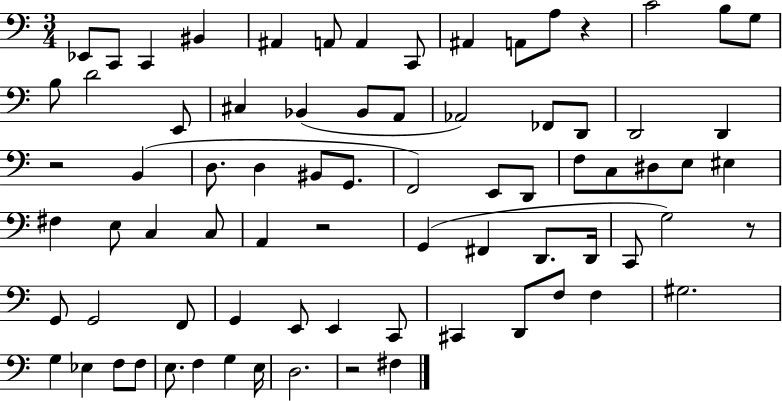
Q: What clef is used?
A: bass